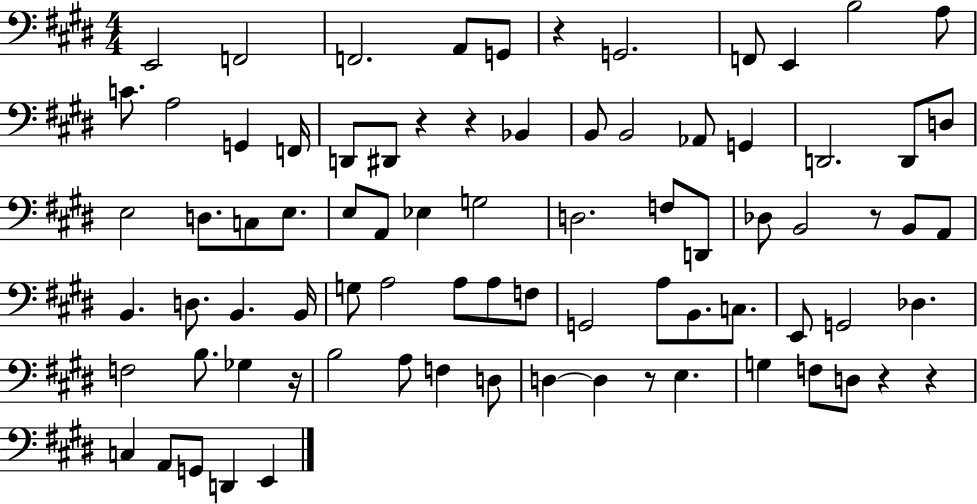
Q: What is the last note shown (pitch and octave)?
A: E2